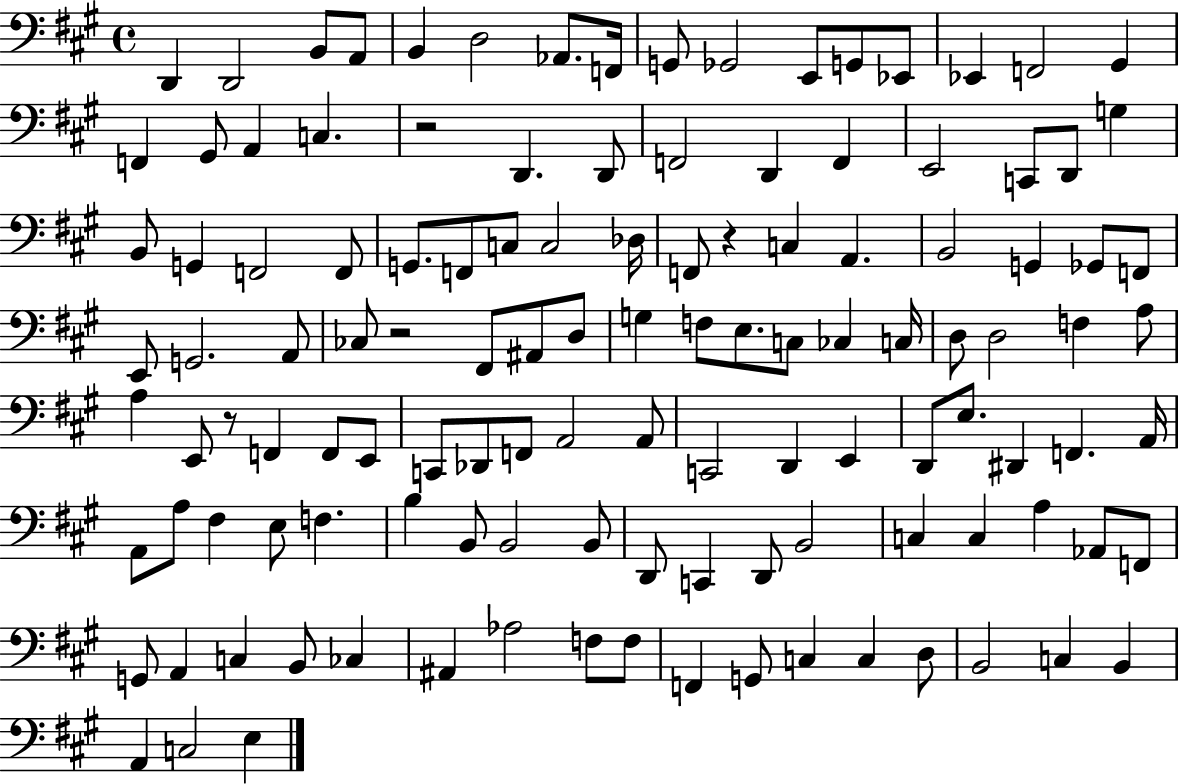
X:1
T:
M:C
L:1/8
K:A clef=bass
D,,2 D,,4 B,, A,, | B,,2 D,4 _A,,3/2 =F,,/2 | =G,, _G,,4 E,, =G,, _E,, | _E,,2 =F,,4 G,,2 |
=F,,2 G,, A,,2 =C,3 | z4 D,,3 D,, | =F,,4 D,,2 =F,,2 | E,,4 =C,, D,, =G,2 |
B,, =G,,2 =F,,4 =F,, | =G,,3/2 =F,, =C, =C,4 _D,/2 | =F,, z2 =C,2 A,,3 | B,,4 =G,,2 _G,, =F,, |
E,, =G,,6 A,, | _C, z4 F,, ^A,, D, | =G,2 =F, E,3/2 =C, _C,2 =C,/2 | D, D,4 =F,2 A, |
A,2 E,, z =F,,2 =F,, E,, | =C,, _D,, =F,, A,,4 A,, | =C,,4 D,,2 E,,2 | D,, E,3/2 ^D,,2 =F,,3 A,,/2 |
A,, A, F,2 E, =F,3 | B,2 B,, B,,4 B,, | D,, =C,,2 D,, B,,4 | =C,2 =C,2 A,2 _A,, =F,, |
=G,, A,,2 =C,2 B,, _C,2 | ^A,,2 _A,4 =F, =F, | =F,,2 =G,, =C,2 =C,2 D, | B,,4 =C,2 B,,2 |
A,,2 =C,4 E,2 |]